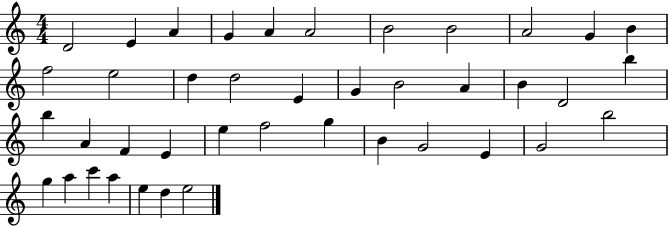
D4/h E4/q A4/q G4/q A4/q A4/h B4/h B4/h A4/h G4/q B4/q F5/h E5/h D5/q D5/h E4/q G4/q B4/h A4/q B4/q D4/h B5/q B5/q A4/q F4/q E4/q E5/q F5/h G5/q B4/q G4/h E4/q G4/h B5/h G5/q A5/q C6/q A5/q E5/q D5/q E5/h